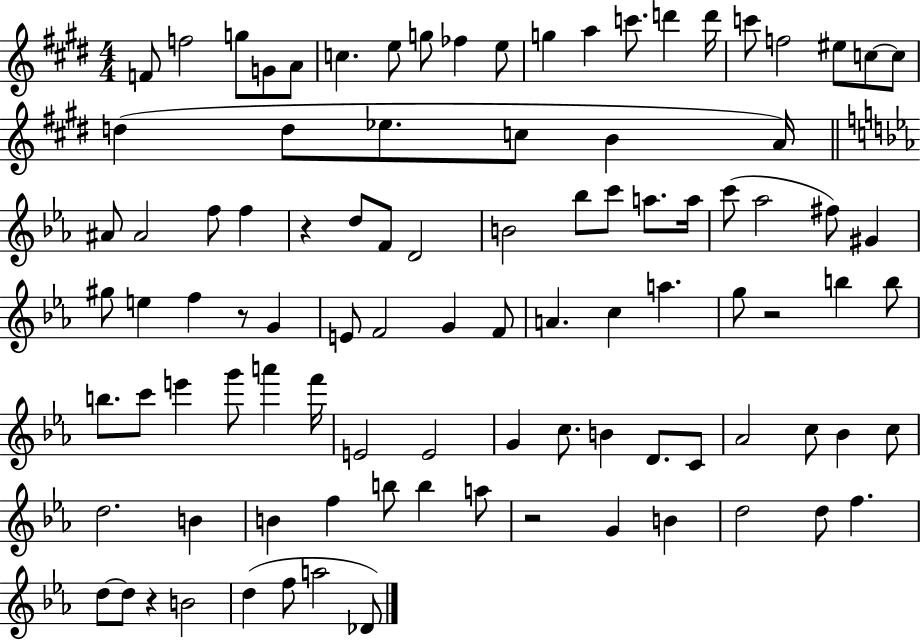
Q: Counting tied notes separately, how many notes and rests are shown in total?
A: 97